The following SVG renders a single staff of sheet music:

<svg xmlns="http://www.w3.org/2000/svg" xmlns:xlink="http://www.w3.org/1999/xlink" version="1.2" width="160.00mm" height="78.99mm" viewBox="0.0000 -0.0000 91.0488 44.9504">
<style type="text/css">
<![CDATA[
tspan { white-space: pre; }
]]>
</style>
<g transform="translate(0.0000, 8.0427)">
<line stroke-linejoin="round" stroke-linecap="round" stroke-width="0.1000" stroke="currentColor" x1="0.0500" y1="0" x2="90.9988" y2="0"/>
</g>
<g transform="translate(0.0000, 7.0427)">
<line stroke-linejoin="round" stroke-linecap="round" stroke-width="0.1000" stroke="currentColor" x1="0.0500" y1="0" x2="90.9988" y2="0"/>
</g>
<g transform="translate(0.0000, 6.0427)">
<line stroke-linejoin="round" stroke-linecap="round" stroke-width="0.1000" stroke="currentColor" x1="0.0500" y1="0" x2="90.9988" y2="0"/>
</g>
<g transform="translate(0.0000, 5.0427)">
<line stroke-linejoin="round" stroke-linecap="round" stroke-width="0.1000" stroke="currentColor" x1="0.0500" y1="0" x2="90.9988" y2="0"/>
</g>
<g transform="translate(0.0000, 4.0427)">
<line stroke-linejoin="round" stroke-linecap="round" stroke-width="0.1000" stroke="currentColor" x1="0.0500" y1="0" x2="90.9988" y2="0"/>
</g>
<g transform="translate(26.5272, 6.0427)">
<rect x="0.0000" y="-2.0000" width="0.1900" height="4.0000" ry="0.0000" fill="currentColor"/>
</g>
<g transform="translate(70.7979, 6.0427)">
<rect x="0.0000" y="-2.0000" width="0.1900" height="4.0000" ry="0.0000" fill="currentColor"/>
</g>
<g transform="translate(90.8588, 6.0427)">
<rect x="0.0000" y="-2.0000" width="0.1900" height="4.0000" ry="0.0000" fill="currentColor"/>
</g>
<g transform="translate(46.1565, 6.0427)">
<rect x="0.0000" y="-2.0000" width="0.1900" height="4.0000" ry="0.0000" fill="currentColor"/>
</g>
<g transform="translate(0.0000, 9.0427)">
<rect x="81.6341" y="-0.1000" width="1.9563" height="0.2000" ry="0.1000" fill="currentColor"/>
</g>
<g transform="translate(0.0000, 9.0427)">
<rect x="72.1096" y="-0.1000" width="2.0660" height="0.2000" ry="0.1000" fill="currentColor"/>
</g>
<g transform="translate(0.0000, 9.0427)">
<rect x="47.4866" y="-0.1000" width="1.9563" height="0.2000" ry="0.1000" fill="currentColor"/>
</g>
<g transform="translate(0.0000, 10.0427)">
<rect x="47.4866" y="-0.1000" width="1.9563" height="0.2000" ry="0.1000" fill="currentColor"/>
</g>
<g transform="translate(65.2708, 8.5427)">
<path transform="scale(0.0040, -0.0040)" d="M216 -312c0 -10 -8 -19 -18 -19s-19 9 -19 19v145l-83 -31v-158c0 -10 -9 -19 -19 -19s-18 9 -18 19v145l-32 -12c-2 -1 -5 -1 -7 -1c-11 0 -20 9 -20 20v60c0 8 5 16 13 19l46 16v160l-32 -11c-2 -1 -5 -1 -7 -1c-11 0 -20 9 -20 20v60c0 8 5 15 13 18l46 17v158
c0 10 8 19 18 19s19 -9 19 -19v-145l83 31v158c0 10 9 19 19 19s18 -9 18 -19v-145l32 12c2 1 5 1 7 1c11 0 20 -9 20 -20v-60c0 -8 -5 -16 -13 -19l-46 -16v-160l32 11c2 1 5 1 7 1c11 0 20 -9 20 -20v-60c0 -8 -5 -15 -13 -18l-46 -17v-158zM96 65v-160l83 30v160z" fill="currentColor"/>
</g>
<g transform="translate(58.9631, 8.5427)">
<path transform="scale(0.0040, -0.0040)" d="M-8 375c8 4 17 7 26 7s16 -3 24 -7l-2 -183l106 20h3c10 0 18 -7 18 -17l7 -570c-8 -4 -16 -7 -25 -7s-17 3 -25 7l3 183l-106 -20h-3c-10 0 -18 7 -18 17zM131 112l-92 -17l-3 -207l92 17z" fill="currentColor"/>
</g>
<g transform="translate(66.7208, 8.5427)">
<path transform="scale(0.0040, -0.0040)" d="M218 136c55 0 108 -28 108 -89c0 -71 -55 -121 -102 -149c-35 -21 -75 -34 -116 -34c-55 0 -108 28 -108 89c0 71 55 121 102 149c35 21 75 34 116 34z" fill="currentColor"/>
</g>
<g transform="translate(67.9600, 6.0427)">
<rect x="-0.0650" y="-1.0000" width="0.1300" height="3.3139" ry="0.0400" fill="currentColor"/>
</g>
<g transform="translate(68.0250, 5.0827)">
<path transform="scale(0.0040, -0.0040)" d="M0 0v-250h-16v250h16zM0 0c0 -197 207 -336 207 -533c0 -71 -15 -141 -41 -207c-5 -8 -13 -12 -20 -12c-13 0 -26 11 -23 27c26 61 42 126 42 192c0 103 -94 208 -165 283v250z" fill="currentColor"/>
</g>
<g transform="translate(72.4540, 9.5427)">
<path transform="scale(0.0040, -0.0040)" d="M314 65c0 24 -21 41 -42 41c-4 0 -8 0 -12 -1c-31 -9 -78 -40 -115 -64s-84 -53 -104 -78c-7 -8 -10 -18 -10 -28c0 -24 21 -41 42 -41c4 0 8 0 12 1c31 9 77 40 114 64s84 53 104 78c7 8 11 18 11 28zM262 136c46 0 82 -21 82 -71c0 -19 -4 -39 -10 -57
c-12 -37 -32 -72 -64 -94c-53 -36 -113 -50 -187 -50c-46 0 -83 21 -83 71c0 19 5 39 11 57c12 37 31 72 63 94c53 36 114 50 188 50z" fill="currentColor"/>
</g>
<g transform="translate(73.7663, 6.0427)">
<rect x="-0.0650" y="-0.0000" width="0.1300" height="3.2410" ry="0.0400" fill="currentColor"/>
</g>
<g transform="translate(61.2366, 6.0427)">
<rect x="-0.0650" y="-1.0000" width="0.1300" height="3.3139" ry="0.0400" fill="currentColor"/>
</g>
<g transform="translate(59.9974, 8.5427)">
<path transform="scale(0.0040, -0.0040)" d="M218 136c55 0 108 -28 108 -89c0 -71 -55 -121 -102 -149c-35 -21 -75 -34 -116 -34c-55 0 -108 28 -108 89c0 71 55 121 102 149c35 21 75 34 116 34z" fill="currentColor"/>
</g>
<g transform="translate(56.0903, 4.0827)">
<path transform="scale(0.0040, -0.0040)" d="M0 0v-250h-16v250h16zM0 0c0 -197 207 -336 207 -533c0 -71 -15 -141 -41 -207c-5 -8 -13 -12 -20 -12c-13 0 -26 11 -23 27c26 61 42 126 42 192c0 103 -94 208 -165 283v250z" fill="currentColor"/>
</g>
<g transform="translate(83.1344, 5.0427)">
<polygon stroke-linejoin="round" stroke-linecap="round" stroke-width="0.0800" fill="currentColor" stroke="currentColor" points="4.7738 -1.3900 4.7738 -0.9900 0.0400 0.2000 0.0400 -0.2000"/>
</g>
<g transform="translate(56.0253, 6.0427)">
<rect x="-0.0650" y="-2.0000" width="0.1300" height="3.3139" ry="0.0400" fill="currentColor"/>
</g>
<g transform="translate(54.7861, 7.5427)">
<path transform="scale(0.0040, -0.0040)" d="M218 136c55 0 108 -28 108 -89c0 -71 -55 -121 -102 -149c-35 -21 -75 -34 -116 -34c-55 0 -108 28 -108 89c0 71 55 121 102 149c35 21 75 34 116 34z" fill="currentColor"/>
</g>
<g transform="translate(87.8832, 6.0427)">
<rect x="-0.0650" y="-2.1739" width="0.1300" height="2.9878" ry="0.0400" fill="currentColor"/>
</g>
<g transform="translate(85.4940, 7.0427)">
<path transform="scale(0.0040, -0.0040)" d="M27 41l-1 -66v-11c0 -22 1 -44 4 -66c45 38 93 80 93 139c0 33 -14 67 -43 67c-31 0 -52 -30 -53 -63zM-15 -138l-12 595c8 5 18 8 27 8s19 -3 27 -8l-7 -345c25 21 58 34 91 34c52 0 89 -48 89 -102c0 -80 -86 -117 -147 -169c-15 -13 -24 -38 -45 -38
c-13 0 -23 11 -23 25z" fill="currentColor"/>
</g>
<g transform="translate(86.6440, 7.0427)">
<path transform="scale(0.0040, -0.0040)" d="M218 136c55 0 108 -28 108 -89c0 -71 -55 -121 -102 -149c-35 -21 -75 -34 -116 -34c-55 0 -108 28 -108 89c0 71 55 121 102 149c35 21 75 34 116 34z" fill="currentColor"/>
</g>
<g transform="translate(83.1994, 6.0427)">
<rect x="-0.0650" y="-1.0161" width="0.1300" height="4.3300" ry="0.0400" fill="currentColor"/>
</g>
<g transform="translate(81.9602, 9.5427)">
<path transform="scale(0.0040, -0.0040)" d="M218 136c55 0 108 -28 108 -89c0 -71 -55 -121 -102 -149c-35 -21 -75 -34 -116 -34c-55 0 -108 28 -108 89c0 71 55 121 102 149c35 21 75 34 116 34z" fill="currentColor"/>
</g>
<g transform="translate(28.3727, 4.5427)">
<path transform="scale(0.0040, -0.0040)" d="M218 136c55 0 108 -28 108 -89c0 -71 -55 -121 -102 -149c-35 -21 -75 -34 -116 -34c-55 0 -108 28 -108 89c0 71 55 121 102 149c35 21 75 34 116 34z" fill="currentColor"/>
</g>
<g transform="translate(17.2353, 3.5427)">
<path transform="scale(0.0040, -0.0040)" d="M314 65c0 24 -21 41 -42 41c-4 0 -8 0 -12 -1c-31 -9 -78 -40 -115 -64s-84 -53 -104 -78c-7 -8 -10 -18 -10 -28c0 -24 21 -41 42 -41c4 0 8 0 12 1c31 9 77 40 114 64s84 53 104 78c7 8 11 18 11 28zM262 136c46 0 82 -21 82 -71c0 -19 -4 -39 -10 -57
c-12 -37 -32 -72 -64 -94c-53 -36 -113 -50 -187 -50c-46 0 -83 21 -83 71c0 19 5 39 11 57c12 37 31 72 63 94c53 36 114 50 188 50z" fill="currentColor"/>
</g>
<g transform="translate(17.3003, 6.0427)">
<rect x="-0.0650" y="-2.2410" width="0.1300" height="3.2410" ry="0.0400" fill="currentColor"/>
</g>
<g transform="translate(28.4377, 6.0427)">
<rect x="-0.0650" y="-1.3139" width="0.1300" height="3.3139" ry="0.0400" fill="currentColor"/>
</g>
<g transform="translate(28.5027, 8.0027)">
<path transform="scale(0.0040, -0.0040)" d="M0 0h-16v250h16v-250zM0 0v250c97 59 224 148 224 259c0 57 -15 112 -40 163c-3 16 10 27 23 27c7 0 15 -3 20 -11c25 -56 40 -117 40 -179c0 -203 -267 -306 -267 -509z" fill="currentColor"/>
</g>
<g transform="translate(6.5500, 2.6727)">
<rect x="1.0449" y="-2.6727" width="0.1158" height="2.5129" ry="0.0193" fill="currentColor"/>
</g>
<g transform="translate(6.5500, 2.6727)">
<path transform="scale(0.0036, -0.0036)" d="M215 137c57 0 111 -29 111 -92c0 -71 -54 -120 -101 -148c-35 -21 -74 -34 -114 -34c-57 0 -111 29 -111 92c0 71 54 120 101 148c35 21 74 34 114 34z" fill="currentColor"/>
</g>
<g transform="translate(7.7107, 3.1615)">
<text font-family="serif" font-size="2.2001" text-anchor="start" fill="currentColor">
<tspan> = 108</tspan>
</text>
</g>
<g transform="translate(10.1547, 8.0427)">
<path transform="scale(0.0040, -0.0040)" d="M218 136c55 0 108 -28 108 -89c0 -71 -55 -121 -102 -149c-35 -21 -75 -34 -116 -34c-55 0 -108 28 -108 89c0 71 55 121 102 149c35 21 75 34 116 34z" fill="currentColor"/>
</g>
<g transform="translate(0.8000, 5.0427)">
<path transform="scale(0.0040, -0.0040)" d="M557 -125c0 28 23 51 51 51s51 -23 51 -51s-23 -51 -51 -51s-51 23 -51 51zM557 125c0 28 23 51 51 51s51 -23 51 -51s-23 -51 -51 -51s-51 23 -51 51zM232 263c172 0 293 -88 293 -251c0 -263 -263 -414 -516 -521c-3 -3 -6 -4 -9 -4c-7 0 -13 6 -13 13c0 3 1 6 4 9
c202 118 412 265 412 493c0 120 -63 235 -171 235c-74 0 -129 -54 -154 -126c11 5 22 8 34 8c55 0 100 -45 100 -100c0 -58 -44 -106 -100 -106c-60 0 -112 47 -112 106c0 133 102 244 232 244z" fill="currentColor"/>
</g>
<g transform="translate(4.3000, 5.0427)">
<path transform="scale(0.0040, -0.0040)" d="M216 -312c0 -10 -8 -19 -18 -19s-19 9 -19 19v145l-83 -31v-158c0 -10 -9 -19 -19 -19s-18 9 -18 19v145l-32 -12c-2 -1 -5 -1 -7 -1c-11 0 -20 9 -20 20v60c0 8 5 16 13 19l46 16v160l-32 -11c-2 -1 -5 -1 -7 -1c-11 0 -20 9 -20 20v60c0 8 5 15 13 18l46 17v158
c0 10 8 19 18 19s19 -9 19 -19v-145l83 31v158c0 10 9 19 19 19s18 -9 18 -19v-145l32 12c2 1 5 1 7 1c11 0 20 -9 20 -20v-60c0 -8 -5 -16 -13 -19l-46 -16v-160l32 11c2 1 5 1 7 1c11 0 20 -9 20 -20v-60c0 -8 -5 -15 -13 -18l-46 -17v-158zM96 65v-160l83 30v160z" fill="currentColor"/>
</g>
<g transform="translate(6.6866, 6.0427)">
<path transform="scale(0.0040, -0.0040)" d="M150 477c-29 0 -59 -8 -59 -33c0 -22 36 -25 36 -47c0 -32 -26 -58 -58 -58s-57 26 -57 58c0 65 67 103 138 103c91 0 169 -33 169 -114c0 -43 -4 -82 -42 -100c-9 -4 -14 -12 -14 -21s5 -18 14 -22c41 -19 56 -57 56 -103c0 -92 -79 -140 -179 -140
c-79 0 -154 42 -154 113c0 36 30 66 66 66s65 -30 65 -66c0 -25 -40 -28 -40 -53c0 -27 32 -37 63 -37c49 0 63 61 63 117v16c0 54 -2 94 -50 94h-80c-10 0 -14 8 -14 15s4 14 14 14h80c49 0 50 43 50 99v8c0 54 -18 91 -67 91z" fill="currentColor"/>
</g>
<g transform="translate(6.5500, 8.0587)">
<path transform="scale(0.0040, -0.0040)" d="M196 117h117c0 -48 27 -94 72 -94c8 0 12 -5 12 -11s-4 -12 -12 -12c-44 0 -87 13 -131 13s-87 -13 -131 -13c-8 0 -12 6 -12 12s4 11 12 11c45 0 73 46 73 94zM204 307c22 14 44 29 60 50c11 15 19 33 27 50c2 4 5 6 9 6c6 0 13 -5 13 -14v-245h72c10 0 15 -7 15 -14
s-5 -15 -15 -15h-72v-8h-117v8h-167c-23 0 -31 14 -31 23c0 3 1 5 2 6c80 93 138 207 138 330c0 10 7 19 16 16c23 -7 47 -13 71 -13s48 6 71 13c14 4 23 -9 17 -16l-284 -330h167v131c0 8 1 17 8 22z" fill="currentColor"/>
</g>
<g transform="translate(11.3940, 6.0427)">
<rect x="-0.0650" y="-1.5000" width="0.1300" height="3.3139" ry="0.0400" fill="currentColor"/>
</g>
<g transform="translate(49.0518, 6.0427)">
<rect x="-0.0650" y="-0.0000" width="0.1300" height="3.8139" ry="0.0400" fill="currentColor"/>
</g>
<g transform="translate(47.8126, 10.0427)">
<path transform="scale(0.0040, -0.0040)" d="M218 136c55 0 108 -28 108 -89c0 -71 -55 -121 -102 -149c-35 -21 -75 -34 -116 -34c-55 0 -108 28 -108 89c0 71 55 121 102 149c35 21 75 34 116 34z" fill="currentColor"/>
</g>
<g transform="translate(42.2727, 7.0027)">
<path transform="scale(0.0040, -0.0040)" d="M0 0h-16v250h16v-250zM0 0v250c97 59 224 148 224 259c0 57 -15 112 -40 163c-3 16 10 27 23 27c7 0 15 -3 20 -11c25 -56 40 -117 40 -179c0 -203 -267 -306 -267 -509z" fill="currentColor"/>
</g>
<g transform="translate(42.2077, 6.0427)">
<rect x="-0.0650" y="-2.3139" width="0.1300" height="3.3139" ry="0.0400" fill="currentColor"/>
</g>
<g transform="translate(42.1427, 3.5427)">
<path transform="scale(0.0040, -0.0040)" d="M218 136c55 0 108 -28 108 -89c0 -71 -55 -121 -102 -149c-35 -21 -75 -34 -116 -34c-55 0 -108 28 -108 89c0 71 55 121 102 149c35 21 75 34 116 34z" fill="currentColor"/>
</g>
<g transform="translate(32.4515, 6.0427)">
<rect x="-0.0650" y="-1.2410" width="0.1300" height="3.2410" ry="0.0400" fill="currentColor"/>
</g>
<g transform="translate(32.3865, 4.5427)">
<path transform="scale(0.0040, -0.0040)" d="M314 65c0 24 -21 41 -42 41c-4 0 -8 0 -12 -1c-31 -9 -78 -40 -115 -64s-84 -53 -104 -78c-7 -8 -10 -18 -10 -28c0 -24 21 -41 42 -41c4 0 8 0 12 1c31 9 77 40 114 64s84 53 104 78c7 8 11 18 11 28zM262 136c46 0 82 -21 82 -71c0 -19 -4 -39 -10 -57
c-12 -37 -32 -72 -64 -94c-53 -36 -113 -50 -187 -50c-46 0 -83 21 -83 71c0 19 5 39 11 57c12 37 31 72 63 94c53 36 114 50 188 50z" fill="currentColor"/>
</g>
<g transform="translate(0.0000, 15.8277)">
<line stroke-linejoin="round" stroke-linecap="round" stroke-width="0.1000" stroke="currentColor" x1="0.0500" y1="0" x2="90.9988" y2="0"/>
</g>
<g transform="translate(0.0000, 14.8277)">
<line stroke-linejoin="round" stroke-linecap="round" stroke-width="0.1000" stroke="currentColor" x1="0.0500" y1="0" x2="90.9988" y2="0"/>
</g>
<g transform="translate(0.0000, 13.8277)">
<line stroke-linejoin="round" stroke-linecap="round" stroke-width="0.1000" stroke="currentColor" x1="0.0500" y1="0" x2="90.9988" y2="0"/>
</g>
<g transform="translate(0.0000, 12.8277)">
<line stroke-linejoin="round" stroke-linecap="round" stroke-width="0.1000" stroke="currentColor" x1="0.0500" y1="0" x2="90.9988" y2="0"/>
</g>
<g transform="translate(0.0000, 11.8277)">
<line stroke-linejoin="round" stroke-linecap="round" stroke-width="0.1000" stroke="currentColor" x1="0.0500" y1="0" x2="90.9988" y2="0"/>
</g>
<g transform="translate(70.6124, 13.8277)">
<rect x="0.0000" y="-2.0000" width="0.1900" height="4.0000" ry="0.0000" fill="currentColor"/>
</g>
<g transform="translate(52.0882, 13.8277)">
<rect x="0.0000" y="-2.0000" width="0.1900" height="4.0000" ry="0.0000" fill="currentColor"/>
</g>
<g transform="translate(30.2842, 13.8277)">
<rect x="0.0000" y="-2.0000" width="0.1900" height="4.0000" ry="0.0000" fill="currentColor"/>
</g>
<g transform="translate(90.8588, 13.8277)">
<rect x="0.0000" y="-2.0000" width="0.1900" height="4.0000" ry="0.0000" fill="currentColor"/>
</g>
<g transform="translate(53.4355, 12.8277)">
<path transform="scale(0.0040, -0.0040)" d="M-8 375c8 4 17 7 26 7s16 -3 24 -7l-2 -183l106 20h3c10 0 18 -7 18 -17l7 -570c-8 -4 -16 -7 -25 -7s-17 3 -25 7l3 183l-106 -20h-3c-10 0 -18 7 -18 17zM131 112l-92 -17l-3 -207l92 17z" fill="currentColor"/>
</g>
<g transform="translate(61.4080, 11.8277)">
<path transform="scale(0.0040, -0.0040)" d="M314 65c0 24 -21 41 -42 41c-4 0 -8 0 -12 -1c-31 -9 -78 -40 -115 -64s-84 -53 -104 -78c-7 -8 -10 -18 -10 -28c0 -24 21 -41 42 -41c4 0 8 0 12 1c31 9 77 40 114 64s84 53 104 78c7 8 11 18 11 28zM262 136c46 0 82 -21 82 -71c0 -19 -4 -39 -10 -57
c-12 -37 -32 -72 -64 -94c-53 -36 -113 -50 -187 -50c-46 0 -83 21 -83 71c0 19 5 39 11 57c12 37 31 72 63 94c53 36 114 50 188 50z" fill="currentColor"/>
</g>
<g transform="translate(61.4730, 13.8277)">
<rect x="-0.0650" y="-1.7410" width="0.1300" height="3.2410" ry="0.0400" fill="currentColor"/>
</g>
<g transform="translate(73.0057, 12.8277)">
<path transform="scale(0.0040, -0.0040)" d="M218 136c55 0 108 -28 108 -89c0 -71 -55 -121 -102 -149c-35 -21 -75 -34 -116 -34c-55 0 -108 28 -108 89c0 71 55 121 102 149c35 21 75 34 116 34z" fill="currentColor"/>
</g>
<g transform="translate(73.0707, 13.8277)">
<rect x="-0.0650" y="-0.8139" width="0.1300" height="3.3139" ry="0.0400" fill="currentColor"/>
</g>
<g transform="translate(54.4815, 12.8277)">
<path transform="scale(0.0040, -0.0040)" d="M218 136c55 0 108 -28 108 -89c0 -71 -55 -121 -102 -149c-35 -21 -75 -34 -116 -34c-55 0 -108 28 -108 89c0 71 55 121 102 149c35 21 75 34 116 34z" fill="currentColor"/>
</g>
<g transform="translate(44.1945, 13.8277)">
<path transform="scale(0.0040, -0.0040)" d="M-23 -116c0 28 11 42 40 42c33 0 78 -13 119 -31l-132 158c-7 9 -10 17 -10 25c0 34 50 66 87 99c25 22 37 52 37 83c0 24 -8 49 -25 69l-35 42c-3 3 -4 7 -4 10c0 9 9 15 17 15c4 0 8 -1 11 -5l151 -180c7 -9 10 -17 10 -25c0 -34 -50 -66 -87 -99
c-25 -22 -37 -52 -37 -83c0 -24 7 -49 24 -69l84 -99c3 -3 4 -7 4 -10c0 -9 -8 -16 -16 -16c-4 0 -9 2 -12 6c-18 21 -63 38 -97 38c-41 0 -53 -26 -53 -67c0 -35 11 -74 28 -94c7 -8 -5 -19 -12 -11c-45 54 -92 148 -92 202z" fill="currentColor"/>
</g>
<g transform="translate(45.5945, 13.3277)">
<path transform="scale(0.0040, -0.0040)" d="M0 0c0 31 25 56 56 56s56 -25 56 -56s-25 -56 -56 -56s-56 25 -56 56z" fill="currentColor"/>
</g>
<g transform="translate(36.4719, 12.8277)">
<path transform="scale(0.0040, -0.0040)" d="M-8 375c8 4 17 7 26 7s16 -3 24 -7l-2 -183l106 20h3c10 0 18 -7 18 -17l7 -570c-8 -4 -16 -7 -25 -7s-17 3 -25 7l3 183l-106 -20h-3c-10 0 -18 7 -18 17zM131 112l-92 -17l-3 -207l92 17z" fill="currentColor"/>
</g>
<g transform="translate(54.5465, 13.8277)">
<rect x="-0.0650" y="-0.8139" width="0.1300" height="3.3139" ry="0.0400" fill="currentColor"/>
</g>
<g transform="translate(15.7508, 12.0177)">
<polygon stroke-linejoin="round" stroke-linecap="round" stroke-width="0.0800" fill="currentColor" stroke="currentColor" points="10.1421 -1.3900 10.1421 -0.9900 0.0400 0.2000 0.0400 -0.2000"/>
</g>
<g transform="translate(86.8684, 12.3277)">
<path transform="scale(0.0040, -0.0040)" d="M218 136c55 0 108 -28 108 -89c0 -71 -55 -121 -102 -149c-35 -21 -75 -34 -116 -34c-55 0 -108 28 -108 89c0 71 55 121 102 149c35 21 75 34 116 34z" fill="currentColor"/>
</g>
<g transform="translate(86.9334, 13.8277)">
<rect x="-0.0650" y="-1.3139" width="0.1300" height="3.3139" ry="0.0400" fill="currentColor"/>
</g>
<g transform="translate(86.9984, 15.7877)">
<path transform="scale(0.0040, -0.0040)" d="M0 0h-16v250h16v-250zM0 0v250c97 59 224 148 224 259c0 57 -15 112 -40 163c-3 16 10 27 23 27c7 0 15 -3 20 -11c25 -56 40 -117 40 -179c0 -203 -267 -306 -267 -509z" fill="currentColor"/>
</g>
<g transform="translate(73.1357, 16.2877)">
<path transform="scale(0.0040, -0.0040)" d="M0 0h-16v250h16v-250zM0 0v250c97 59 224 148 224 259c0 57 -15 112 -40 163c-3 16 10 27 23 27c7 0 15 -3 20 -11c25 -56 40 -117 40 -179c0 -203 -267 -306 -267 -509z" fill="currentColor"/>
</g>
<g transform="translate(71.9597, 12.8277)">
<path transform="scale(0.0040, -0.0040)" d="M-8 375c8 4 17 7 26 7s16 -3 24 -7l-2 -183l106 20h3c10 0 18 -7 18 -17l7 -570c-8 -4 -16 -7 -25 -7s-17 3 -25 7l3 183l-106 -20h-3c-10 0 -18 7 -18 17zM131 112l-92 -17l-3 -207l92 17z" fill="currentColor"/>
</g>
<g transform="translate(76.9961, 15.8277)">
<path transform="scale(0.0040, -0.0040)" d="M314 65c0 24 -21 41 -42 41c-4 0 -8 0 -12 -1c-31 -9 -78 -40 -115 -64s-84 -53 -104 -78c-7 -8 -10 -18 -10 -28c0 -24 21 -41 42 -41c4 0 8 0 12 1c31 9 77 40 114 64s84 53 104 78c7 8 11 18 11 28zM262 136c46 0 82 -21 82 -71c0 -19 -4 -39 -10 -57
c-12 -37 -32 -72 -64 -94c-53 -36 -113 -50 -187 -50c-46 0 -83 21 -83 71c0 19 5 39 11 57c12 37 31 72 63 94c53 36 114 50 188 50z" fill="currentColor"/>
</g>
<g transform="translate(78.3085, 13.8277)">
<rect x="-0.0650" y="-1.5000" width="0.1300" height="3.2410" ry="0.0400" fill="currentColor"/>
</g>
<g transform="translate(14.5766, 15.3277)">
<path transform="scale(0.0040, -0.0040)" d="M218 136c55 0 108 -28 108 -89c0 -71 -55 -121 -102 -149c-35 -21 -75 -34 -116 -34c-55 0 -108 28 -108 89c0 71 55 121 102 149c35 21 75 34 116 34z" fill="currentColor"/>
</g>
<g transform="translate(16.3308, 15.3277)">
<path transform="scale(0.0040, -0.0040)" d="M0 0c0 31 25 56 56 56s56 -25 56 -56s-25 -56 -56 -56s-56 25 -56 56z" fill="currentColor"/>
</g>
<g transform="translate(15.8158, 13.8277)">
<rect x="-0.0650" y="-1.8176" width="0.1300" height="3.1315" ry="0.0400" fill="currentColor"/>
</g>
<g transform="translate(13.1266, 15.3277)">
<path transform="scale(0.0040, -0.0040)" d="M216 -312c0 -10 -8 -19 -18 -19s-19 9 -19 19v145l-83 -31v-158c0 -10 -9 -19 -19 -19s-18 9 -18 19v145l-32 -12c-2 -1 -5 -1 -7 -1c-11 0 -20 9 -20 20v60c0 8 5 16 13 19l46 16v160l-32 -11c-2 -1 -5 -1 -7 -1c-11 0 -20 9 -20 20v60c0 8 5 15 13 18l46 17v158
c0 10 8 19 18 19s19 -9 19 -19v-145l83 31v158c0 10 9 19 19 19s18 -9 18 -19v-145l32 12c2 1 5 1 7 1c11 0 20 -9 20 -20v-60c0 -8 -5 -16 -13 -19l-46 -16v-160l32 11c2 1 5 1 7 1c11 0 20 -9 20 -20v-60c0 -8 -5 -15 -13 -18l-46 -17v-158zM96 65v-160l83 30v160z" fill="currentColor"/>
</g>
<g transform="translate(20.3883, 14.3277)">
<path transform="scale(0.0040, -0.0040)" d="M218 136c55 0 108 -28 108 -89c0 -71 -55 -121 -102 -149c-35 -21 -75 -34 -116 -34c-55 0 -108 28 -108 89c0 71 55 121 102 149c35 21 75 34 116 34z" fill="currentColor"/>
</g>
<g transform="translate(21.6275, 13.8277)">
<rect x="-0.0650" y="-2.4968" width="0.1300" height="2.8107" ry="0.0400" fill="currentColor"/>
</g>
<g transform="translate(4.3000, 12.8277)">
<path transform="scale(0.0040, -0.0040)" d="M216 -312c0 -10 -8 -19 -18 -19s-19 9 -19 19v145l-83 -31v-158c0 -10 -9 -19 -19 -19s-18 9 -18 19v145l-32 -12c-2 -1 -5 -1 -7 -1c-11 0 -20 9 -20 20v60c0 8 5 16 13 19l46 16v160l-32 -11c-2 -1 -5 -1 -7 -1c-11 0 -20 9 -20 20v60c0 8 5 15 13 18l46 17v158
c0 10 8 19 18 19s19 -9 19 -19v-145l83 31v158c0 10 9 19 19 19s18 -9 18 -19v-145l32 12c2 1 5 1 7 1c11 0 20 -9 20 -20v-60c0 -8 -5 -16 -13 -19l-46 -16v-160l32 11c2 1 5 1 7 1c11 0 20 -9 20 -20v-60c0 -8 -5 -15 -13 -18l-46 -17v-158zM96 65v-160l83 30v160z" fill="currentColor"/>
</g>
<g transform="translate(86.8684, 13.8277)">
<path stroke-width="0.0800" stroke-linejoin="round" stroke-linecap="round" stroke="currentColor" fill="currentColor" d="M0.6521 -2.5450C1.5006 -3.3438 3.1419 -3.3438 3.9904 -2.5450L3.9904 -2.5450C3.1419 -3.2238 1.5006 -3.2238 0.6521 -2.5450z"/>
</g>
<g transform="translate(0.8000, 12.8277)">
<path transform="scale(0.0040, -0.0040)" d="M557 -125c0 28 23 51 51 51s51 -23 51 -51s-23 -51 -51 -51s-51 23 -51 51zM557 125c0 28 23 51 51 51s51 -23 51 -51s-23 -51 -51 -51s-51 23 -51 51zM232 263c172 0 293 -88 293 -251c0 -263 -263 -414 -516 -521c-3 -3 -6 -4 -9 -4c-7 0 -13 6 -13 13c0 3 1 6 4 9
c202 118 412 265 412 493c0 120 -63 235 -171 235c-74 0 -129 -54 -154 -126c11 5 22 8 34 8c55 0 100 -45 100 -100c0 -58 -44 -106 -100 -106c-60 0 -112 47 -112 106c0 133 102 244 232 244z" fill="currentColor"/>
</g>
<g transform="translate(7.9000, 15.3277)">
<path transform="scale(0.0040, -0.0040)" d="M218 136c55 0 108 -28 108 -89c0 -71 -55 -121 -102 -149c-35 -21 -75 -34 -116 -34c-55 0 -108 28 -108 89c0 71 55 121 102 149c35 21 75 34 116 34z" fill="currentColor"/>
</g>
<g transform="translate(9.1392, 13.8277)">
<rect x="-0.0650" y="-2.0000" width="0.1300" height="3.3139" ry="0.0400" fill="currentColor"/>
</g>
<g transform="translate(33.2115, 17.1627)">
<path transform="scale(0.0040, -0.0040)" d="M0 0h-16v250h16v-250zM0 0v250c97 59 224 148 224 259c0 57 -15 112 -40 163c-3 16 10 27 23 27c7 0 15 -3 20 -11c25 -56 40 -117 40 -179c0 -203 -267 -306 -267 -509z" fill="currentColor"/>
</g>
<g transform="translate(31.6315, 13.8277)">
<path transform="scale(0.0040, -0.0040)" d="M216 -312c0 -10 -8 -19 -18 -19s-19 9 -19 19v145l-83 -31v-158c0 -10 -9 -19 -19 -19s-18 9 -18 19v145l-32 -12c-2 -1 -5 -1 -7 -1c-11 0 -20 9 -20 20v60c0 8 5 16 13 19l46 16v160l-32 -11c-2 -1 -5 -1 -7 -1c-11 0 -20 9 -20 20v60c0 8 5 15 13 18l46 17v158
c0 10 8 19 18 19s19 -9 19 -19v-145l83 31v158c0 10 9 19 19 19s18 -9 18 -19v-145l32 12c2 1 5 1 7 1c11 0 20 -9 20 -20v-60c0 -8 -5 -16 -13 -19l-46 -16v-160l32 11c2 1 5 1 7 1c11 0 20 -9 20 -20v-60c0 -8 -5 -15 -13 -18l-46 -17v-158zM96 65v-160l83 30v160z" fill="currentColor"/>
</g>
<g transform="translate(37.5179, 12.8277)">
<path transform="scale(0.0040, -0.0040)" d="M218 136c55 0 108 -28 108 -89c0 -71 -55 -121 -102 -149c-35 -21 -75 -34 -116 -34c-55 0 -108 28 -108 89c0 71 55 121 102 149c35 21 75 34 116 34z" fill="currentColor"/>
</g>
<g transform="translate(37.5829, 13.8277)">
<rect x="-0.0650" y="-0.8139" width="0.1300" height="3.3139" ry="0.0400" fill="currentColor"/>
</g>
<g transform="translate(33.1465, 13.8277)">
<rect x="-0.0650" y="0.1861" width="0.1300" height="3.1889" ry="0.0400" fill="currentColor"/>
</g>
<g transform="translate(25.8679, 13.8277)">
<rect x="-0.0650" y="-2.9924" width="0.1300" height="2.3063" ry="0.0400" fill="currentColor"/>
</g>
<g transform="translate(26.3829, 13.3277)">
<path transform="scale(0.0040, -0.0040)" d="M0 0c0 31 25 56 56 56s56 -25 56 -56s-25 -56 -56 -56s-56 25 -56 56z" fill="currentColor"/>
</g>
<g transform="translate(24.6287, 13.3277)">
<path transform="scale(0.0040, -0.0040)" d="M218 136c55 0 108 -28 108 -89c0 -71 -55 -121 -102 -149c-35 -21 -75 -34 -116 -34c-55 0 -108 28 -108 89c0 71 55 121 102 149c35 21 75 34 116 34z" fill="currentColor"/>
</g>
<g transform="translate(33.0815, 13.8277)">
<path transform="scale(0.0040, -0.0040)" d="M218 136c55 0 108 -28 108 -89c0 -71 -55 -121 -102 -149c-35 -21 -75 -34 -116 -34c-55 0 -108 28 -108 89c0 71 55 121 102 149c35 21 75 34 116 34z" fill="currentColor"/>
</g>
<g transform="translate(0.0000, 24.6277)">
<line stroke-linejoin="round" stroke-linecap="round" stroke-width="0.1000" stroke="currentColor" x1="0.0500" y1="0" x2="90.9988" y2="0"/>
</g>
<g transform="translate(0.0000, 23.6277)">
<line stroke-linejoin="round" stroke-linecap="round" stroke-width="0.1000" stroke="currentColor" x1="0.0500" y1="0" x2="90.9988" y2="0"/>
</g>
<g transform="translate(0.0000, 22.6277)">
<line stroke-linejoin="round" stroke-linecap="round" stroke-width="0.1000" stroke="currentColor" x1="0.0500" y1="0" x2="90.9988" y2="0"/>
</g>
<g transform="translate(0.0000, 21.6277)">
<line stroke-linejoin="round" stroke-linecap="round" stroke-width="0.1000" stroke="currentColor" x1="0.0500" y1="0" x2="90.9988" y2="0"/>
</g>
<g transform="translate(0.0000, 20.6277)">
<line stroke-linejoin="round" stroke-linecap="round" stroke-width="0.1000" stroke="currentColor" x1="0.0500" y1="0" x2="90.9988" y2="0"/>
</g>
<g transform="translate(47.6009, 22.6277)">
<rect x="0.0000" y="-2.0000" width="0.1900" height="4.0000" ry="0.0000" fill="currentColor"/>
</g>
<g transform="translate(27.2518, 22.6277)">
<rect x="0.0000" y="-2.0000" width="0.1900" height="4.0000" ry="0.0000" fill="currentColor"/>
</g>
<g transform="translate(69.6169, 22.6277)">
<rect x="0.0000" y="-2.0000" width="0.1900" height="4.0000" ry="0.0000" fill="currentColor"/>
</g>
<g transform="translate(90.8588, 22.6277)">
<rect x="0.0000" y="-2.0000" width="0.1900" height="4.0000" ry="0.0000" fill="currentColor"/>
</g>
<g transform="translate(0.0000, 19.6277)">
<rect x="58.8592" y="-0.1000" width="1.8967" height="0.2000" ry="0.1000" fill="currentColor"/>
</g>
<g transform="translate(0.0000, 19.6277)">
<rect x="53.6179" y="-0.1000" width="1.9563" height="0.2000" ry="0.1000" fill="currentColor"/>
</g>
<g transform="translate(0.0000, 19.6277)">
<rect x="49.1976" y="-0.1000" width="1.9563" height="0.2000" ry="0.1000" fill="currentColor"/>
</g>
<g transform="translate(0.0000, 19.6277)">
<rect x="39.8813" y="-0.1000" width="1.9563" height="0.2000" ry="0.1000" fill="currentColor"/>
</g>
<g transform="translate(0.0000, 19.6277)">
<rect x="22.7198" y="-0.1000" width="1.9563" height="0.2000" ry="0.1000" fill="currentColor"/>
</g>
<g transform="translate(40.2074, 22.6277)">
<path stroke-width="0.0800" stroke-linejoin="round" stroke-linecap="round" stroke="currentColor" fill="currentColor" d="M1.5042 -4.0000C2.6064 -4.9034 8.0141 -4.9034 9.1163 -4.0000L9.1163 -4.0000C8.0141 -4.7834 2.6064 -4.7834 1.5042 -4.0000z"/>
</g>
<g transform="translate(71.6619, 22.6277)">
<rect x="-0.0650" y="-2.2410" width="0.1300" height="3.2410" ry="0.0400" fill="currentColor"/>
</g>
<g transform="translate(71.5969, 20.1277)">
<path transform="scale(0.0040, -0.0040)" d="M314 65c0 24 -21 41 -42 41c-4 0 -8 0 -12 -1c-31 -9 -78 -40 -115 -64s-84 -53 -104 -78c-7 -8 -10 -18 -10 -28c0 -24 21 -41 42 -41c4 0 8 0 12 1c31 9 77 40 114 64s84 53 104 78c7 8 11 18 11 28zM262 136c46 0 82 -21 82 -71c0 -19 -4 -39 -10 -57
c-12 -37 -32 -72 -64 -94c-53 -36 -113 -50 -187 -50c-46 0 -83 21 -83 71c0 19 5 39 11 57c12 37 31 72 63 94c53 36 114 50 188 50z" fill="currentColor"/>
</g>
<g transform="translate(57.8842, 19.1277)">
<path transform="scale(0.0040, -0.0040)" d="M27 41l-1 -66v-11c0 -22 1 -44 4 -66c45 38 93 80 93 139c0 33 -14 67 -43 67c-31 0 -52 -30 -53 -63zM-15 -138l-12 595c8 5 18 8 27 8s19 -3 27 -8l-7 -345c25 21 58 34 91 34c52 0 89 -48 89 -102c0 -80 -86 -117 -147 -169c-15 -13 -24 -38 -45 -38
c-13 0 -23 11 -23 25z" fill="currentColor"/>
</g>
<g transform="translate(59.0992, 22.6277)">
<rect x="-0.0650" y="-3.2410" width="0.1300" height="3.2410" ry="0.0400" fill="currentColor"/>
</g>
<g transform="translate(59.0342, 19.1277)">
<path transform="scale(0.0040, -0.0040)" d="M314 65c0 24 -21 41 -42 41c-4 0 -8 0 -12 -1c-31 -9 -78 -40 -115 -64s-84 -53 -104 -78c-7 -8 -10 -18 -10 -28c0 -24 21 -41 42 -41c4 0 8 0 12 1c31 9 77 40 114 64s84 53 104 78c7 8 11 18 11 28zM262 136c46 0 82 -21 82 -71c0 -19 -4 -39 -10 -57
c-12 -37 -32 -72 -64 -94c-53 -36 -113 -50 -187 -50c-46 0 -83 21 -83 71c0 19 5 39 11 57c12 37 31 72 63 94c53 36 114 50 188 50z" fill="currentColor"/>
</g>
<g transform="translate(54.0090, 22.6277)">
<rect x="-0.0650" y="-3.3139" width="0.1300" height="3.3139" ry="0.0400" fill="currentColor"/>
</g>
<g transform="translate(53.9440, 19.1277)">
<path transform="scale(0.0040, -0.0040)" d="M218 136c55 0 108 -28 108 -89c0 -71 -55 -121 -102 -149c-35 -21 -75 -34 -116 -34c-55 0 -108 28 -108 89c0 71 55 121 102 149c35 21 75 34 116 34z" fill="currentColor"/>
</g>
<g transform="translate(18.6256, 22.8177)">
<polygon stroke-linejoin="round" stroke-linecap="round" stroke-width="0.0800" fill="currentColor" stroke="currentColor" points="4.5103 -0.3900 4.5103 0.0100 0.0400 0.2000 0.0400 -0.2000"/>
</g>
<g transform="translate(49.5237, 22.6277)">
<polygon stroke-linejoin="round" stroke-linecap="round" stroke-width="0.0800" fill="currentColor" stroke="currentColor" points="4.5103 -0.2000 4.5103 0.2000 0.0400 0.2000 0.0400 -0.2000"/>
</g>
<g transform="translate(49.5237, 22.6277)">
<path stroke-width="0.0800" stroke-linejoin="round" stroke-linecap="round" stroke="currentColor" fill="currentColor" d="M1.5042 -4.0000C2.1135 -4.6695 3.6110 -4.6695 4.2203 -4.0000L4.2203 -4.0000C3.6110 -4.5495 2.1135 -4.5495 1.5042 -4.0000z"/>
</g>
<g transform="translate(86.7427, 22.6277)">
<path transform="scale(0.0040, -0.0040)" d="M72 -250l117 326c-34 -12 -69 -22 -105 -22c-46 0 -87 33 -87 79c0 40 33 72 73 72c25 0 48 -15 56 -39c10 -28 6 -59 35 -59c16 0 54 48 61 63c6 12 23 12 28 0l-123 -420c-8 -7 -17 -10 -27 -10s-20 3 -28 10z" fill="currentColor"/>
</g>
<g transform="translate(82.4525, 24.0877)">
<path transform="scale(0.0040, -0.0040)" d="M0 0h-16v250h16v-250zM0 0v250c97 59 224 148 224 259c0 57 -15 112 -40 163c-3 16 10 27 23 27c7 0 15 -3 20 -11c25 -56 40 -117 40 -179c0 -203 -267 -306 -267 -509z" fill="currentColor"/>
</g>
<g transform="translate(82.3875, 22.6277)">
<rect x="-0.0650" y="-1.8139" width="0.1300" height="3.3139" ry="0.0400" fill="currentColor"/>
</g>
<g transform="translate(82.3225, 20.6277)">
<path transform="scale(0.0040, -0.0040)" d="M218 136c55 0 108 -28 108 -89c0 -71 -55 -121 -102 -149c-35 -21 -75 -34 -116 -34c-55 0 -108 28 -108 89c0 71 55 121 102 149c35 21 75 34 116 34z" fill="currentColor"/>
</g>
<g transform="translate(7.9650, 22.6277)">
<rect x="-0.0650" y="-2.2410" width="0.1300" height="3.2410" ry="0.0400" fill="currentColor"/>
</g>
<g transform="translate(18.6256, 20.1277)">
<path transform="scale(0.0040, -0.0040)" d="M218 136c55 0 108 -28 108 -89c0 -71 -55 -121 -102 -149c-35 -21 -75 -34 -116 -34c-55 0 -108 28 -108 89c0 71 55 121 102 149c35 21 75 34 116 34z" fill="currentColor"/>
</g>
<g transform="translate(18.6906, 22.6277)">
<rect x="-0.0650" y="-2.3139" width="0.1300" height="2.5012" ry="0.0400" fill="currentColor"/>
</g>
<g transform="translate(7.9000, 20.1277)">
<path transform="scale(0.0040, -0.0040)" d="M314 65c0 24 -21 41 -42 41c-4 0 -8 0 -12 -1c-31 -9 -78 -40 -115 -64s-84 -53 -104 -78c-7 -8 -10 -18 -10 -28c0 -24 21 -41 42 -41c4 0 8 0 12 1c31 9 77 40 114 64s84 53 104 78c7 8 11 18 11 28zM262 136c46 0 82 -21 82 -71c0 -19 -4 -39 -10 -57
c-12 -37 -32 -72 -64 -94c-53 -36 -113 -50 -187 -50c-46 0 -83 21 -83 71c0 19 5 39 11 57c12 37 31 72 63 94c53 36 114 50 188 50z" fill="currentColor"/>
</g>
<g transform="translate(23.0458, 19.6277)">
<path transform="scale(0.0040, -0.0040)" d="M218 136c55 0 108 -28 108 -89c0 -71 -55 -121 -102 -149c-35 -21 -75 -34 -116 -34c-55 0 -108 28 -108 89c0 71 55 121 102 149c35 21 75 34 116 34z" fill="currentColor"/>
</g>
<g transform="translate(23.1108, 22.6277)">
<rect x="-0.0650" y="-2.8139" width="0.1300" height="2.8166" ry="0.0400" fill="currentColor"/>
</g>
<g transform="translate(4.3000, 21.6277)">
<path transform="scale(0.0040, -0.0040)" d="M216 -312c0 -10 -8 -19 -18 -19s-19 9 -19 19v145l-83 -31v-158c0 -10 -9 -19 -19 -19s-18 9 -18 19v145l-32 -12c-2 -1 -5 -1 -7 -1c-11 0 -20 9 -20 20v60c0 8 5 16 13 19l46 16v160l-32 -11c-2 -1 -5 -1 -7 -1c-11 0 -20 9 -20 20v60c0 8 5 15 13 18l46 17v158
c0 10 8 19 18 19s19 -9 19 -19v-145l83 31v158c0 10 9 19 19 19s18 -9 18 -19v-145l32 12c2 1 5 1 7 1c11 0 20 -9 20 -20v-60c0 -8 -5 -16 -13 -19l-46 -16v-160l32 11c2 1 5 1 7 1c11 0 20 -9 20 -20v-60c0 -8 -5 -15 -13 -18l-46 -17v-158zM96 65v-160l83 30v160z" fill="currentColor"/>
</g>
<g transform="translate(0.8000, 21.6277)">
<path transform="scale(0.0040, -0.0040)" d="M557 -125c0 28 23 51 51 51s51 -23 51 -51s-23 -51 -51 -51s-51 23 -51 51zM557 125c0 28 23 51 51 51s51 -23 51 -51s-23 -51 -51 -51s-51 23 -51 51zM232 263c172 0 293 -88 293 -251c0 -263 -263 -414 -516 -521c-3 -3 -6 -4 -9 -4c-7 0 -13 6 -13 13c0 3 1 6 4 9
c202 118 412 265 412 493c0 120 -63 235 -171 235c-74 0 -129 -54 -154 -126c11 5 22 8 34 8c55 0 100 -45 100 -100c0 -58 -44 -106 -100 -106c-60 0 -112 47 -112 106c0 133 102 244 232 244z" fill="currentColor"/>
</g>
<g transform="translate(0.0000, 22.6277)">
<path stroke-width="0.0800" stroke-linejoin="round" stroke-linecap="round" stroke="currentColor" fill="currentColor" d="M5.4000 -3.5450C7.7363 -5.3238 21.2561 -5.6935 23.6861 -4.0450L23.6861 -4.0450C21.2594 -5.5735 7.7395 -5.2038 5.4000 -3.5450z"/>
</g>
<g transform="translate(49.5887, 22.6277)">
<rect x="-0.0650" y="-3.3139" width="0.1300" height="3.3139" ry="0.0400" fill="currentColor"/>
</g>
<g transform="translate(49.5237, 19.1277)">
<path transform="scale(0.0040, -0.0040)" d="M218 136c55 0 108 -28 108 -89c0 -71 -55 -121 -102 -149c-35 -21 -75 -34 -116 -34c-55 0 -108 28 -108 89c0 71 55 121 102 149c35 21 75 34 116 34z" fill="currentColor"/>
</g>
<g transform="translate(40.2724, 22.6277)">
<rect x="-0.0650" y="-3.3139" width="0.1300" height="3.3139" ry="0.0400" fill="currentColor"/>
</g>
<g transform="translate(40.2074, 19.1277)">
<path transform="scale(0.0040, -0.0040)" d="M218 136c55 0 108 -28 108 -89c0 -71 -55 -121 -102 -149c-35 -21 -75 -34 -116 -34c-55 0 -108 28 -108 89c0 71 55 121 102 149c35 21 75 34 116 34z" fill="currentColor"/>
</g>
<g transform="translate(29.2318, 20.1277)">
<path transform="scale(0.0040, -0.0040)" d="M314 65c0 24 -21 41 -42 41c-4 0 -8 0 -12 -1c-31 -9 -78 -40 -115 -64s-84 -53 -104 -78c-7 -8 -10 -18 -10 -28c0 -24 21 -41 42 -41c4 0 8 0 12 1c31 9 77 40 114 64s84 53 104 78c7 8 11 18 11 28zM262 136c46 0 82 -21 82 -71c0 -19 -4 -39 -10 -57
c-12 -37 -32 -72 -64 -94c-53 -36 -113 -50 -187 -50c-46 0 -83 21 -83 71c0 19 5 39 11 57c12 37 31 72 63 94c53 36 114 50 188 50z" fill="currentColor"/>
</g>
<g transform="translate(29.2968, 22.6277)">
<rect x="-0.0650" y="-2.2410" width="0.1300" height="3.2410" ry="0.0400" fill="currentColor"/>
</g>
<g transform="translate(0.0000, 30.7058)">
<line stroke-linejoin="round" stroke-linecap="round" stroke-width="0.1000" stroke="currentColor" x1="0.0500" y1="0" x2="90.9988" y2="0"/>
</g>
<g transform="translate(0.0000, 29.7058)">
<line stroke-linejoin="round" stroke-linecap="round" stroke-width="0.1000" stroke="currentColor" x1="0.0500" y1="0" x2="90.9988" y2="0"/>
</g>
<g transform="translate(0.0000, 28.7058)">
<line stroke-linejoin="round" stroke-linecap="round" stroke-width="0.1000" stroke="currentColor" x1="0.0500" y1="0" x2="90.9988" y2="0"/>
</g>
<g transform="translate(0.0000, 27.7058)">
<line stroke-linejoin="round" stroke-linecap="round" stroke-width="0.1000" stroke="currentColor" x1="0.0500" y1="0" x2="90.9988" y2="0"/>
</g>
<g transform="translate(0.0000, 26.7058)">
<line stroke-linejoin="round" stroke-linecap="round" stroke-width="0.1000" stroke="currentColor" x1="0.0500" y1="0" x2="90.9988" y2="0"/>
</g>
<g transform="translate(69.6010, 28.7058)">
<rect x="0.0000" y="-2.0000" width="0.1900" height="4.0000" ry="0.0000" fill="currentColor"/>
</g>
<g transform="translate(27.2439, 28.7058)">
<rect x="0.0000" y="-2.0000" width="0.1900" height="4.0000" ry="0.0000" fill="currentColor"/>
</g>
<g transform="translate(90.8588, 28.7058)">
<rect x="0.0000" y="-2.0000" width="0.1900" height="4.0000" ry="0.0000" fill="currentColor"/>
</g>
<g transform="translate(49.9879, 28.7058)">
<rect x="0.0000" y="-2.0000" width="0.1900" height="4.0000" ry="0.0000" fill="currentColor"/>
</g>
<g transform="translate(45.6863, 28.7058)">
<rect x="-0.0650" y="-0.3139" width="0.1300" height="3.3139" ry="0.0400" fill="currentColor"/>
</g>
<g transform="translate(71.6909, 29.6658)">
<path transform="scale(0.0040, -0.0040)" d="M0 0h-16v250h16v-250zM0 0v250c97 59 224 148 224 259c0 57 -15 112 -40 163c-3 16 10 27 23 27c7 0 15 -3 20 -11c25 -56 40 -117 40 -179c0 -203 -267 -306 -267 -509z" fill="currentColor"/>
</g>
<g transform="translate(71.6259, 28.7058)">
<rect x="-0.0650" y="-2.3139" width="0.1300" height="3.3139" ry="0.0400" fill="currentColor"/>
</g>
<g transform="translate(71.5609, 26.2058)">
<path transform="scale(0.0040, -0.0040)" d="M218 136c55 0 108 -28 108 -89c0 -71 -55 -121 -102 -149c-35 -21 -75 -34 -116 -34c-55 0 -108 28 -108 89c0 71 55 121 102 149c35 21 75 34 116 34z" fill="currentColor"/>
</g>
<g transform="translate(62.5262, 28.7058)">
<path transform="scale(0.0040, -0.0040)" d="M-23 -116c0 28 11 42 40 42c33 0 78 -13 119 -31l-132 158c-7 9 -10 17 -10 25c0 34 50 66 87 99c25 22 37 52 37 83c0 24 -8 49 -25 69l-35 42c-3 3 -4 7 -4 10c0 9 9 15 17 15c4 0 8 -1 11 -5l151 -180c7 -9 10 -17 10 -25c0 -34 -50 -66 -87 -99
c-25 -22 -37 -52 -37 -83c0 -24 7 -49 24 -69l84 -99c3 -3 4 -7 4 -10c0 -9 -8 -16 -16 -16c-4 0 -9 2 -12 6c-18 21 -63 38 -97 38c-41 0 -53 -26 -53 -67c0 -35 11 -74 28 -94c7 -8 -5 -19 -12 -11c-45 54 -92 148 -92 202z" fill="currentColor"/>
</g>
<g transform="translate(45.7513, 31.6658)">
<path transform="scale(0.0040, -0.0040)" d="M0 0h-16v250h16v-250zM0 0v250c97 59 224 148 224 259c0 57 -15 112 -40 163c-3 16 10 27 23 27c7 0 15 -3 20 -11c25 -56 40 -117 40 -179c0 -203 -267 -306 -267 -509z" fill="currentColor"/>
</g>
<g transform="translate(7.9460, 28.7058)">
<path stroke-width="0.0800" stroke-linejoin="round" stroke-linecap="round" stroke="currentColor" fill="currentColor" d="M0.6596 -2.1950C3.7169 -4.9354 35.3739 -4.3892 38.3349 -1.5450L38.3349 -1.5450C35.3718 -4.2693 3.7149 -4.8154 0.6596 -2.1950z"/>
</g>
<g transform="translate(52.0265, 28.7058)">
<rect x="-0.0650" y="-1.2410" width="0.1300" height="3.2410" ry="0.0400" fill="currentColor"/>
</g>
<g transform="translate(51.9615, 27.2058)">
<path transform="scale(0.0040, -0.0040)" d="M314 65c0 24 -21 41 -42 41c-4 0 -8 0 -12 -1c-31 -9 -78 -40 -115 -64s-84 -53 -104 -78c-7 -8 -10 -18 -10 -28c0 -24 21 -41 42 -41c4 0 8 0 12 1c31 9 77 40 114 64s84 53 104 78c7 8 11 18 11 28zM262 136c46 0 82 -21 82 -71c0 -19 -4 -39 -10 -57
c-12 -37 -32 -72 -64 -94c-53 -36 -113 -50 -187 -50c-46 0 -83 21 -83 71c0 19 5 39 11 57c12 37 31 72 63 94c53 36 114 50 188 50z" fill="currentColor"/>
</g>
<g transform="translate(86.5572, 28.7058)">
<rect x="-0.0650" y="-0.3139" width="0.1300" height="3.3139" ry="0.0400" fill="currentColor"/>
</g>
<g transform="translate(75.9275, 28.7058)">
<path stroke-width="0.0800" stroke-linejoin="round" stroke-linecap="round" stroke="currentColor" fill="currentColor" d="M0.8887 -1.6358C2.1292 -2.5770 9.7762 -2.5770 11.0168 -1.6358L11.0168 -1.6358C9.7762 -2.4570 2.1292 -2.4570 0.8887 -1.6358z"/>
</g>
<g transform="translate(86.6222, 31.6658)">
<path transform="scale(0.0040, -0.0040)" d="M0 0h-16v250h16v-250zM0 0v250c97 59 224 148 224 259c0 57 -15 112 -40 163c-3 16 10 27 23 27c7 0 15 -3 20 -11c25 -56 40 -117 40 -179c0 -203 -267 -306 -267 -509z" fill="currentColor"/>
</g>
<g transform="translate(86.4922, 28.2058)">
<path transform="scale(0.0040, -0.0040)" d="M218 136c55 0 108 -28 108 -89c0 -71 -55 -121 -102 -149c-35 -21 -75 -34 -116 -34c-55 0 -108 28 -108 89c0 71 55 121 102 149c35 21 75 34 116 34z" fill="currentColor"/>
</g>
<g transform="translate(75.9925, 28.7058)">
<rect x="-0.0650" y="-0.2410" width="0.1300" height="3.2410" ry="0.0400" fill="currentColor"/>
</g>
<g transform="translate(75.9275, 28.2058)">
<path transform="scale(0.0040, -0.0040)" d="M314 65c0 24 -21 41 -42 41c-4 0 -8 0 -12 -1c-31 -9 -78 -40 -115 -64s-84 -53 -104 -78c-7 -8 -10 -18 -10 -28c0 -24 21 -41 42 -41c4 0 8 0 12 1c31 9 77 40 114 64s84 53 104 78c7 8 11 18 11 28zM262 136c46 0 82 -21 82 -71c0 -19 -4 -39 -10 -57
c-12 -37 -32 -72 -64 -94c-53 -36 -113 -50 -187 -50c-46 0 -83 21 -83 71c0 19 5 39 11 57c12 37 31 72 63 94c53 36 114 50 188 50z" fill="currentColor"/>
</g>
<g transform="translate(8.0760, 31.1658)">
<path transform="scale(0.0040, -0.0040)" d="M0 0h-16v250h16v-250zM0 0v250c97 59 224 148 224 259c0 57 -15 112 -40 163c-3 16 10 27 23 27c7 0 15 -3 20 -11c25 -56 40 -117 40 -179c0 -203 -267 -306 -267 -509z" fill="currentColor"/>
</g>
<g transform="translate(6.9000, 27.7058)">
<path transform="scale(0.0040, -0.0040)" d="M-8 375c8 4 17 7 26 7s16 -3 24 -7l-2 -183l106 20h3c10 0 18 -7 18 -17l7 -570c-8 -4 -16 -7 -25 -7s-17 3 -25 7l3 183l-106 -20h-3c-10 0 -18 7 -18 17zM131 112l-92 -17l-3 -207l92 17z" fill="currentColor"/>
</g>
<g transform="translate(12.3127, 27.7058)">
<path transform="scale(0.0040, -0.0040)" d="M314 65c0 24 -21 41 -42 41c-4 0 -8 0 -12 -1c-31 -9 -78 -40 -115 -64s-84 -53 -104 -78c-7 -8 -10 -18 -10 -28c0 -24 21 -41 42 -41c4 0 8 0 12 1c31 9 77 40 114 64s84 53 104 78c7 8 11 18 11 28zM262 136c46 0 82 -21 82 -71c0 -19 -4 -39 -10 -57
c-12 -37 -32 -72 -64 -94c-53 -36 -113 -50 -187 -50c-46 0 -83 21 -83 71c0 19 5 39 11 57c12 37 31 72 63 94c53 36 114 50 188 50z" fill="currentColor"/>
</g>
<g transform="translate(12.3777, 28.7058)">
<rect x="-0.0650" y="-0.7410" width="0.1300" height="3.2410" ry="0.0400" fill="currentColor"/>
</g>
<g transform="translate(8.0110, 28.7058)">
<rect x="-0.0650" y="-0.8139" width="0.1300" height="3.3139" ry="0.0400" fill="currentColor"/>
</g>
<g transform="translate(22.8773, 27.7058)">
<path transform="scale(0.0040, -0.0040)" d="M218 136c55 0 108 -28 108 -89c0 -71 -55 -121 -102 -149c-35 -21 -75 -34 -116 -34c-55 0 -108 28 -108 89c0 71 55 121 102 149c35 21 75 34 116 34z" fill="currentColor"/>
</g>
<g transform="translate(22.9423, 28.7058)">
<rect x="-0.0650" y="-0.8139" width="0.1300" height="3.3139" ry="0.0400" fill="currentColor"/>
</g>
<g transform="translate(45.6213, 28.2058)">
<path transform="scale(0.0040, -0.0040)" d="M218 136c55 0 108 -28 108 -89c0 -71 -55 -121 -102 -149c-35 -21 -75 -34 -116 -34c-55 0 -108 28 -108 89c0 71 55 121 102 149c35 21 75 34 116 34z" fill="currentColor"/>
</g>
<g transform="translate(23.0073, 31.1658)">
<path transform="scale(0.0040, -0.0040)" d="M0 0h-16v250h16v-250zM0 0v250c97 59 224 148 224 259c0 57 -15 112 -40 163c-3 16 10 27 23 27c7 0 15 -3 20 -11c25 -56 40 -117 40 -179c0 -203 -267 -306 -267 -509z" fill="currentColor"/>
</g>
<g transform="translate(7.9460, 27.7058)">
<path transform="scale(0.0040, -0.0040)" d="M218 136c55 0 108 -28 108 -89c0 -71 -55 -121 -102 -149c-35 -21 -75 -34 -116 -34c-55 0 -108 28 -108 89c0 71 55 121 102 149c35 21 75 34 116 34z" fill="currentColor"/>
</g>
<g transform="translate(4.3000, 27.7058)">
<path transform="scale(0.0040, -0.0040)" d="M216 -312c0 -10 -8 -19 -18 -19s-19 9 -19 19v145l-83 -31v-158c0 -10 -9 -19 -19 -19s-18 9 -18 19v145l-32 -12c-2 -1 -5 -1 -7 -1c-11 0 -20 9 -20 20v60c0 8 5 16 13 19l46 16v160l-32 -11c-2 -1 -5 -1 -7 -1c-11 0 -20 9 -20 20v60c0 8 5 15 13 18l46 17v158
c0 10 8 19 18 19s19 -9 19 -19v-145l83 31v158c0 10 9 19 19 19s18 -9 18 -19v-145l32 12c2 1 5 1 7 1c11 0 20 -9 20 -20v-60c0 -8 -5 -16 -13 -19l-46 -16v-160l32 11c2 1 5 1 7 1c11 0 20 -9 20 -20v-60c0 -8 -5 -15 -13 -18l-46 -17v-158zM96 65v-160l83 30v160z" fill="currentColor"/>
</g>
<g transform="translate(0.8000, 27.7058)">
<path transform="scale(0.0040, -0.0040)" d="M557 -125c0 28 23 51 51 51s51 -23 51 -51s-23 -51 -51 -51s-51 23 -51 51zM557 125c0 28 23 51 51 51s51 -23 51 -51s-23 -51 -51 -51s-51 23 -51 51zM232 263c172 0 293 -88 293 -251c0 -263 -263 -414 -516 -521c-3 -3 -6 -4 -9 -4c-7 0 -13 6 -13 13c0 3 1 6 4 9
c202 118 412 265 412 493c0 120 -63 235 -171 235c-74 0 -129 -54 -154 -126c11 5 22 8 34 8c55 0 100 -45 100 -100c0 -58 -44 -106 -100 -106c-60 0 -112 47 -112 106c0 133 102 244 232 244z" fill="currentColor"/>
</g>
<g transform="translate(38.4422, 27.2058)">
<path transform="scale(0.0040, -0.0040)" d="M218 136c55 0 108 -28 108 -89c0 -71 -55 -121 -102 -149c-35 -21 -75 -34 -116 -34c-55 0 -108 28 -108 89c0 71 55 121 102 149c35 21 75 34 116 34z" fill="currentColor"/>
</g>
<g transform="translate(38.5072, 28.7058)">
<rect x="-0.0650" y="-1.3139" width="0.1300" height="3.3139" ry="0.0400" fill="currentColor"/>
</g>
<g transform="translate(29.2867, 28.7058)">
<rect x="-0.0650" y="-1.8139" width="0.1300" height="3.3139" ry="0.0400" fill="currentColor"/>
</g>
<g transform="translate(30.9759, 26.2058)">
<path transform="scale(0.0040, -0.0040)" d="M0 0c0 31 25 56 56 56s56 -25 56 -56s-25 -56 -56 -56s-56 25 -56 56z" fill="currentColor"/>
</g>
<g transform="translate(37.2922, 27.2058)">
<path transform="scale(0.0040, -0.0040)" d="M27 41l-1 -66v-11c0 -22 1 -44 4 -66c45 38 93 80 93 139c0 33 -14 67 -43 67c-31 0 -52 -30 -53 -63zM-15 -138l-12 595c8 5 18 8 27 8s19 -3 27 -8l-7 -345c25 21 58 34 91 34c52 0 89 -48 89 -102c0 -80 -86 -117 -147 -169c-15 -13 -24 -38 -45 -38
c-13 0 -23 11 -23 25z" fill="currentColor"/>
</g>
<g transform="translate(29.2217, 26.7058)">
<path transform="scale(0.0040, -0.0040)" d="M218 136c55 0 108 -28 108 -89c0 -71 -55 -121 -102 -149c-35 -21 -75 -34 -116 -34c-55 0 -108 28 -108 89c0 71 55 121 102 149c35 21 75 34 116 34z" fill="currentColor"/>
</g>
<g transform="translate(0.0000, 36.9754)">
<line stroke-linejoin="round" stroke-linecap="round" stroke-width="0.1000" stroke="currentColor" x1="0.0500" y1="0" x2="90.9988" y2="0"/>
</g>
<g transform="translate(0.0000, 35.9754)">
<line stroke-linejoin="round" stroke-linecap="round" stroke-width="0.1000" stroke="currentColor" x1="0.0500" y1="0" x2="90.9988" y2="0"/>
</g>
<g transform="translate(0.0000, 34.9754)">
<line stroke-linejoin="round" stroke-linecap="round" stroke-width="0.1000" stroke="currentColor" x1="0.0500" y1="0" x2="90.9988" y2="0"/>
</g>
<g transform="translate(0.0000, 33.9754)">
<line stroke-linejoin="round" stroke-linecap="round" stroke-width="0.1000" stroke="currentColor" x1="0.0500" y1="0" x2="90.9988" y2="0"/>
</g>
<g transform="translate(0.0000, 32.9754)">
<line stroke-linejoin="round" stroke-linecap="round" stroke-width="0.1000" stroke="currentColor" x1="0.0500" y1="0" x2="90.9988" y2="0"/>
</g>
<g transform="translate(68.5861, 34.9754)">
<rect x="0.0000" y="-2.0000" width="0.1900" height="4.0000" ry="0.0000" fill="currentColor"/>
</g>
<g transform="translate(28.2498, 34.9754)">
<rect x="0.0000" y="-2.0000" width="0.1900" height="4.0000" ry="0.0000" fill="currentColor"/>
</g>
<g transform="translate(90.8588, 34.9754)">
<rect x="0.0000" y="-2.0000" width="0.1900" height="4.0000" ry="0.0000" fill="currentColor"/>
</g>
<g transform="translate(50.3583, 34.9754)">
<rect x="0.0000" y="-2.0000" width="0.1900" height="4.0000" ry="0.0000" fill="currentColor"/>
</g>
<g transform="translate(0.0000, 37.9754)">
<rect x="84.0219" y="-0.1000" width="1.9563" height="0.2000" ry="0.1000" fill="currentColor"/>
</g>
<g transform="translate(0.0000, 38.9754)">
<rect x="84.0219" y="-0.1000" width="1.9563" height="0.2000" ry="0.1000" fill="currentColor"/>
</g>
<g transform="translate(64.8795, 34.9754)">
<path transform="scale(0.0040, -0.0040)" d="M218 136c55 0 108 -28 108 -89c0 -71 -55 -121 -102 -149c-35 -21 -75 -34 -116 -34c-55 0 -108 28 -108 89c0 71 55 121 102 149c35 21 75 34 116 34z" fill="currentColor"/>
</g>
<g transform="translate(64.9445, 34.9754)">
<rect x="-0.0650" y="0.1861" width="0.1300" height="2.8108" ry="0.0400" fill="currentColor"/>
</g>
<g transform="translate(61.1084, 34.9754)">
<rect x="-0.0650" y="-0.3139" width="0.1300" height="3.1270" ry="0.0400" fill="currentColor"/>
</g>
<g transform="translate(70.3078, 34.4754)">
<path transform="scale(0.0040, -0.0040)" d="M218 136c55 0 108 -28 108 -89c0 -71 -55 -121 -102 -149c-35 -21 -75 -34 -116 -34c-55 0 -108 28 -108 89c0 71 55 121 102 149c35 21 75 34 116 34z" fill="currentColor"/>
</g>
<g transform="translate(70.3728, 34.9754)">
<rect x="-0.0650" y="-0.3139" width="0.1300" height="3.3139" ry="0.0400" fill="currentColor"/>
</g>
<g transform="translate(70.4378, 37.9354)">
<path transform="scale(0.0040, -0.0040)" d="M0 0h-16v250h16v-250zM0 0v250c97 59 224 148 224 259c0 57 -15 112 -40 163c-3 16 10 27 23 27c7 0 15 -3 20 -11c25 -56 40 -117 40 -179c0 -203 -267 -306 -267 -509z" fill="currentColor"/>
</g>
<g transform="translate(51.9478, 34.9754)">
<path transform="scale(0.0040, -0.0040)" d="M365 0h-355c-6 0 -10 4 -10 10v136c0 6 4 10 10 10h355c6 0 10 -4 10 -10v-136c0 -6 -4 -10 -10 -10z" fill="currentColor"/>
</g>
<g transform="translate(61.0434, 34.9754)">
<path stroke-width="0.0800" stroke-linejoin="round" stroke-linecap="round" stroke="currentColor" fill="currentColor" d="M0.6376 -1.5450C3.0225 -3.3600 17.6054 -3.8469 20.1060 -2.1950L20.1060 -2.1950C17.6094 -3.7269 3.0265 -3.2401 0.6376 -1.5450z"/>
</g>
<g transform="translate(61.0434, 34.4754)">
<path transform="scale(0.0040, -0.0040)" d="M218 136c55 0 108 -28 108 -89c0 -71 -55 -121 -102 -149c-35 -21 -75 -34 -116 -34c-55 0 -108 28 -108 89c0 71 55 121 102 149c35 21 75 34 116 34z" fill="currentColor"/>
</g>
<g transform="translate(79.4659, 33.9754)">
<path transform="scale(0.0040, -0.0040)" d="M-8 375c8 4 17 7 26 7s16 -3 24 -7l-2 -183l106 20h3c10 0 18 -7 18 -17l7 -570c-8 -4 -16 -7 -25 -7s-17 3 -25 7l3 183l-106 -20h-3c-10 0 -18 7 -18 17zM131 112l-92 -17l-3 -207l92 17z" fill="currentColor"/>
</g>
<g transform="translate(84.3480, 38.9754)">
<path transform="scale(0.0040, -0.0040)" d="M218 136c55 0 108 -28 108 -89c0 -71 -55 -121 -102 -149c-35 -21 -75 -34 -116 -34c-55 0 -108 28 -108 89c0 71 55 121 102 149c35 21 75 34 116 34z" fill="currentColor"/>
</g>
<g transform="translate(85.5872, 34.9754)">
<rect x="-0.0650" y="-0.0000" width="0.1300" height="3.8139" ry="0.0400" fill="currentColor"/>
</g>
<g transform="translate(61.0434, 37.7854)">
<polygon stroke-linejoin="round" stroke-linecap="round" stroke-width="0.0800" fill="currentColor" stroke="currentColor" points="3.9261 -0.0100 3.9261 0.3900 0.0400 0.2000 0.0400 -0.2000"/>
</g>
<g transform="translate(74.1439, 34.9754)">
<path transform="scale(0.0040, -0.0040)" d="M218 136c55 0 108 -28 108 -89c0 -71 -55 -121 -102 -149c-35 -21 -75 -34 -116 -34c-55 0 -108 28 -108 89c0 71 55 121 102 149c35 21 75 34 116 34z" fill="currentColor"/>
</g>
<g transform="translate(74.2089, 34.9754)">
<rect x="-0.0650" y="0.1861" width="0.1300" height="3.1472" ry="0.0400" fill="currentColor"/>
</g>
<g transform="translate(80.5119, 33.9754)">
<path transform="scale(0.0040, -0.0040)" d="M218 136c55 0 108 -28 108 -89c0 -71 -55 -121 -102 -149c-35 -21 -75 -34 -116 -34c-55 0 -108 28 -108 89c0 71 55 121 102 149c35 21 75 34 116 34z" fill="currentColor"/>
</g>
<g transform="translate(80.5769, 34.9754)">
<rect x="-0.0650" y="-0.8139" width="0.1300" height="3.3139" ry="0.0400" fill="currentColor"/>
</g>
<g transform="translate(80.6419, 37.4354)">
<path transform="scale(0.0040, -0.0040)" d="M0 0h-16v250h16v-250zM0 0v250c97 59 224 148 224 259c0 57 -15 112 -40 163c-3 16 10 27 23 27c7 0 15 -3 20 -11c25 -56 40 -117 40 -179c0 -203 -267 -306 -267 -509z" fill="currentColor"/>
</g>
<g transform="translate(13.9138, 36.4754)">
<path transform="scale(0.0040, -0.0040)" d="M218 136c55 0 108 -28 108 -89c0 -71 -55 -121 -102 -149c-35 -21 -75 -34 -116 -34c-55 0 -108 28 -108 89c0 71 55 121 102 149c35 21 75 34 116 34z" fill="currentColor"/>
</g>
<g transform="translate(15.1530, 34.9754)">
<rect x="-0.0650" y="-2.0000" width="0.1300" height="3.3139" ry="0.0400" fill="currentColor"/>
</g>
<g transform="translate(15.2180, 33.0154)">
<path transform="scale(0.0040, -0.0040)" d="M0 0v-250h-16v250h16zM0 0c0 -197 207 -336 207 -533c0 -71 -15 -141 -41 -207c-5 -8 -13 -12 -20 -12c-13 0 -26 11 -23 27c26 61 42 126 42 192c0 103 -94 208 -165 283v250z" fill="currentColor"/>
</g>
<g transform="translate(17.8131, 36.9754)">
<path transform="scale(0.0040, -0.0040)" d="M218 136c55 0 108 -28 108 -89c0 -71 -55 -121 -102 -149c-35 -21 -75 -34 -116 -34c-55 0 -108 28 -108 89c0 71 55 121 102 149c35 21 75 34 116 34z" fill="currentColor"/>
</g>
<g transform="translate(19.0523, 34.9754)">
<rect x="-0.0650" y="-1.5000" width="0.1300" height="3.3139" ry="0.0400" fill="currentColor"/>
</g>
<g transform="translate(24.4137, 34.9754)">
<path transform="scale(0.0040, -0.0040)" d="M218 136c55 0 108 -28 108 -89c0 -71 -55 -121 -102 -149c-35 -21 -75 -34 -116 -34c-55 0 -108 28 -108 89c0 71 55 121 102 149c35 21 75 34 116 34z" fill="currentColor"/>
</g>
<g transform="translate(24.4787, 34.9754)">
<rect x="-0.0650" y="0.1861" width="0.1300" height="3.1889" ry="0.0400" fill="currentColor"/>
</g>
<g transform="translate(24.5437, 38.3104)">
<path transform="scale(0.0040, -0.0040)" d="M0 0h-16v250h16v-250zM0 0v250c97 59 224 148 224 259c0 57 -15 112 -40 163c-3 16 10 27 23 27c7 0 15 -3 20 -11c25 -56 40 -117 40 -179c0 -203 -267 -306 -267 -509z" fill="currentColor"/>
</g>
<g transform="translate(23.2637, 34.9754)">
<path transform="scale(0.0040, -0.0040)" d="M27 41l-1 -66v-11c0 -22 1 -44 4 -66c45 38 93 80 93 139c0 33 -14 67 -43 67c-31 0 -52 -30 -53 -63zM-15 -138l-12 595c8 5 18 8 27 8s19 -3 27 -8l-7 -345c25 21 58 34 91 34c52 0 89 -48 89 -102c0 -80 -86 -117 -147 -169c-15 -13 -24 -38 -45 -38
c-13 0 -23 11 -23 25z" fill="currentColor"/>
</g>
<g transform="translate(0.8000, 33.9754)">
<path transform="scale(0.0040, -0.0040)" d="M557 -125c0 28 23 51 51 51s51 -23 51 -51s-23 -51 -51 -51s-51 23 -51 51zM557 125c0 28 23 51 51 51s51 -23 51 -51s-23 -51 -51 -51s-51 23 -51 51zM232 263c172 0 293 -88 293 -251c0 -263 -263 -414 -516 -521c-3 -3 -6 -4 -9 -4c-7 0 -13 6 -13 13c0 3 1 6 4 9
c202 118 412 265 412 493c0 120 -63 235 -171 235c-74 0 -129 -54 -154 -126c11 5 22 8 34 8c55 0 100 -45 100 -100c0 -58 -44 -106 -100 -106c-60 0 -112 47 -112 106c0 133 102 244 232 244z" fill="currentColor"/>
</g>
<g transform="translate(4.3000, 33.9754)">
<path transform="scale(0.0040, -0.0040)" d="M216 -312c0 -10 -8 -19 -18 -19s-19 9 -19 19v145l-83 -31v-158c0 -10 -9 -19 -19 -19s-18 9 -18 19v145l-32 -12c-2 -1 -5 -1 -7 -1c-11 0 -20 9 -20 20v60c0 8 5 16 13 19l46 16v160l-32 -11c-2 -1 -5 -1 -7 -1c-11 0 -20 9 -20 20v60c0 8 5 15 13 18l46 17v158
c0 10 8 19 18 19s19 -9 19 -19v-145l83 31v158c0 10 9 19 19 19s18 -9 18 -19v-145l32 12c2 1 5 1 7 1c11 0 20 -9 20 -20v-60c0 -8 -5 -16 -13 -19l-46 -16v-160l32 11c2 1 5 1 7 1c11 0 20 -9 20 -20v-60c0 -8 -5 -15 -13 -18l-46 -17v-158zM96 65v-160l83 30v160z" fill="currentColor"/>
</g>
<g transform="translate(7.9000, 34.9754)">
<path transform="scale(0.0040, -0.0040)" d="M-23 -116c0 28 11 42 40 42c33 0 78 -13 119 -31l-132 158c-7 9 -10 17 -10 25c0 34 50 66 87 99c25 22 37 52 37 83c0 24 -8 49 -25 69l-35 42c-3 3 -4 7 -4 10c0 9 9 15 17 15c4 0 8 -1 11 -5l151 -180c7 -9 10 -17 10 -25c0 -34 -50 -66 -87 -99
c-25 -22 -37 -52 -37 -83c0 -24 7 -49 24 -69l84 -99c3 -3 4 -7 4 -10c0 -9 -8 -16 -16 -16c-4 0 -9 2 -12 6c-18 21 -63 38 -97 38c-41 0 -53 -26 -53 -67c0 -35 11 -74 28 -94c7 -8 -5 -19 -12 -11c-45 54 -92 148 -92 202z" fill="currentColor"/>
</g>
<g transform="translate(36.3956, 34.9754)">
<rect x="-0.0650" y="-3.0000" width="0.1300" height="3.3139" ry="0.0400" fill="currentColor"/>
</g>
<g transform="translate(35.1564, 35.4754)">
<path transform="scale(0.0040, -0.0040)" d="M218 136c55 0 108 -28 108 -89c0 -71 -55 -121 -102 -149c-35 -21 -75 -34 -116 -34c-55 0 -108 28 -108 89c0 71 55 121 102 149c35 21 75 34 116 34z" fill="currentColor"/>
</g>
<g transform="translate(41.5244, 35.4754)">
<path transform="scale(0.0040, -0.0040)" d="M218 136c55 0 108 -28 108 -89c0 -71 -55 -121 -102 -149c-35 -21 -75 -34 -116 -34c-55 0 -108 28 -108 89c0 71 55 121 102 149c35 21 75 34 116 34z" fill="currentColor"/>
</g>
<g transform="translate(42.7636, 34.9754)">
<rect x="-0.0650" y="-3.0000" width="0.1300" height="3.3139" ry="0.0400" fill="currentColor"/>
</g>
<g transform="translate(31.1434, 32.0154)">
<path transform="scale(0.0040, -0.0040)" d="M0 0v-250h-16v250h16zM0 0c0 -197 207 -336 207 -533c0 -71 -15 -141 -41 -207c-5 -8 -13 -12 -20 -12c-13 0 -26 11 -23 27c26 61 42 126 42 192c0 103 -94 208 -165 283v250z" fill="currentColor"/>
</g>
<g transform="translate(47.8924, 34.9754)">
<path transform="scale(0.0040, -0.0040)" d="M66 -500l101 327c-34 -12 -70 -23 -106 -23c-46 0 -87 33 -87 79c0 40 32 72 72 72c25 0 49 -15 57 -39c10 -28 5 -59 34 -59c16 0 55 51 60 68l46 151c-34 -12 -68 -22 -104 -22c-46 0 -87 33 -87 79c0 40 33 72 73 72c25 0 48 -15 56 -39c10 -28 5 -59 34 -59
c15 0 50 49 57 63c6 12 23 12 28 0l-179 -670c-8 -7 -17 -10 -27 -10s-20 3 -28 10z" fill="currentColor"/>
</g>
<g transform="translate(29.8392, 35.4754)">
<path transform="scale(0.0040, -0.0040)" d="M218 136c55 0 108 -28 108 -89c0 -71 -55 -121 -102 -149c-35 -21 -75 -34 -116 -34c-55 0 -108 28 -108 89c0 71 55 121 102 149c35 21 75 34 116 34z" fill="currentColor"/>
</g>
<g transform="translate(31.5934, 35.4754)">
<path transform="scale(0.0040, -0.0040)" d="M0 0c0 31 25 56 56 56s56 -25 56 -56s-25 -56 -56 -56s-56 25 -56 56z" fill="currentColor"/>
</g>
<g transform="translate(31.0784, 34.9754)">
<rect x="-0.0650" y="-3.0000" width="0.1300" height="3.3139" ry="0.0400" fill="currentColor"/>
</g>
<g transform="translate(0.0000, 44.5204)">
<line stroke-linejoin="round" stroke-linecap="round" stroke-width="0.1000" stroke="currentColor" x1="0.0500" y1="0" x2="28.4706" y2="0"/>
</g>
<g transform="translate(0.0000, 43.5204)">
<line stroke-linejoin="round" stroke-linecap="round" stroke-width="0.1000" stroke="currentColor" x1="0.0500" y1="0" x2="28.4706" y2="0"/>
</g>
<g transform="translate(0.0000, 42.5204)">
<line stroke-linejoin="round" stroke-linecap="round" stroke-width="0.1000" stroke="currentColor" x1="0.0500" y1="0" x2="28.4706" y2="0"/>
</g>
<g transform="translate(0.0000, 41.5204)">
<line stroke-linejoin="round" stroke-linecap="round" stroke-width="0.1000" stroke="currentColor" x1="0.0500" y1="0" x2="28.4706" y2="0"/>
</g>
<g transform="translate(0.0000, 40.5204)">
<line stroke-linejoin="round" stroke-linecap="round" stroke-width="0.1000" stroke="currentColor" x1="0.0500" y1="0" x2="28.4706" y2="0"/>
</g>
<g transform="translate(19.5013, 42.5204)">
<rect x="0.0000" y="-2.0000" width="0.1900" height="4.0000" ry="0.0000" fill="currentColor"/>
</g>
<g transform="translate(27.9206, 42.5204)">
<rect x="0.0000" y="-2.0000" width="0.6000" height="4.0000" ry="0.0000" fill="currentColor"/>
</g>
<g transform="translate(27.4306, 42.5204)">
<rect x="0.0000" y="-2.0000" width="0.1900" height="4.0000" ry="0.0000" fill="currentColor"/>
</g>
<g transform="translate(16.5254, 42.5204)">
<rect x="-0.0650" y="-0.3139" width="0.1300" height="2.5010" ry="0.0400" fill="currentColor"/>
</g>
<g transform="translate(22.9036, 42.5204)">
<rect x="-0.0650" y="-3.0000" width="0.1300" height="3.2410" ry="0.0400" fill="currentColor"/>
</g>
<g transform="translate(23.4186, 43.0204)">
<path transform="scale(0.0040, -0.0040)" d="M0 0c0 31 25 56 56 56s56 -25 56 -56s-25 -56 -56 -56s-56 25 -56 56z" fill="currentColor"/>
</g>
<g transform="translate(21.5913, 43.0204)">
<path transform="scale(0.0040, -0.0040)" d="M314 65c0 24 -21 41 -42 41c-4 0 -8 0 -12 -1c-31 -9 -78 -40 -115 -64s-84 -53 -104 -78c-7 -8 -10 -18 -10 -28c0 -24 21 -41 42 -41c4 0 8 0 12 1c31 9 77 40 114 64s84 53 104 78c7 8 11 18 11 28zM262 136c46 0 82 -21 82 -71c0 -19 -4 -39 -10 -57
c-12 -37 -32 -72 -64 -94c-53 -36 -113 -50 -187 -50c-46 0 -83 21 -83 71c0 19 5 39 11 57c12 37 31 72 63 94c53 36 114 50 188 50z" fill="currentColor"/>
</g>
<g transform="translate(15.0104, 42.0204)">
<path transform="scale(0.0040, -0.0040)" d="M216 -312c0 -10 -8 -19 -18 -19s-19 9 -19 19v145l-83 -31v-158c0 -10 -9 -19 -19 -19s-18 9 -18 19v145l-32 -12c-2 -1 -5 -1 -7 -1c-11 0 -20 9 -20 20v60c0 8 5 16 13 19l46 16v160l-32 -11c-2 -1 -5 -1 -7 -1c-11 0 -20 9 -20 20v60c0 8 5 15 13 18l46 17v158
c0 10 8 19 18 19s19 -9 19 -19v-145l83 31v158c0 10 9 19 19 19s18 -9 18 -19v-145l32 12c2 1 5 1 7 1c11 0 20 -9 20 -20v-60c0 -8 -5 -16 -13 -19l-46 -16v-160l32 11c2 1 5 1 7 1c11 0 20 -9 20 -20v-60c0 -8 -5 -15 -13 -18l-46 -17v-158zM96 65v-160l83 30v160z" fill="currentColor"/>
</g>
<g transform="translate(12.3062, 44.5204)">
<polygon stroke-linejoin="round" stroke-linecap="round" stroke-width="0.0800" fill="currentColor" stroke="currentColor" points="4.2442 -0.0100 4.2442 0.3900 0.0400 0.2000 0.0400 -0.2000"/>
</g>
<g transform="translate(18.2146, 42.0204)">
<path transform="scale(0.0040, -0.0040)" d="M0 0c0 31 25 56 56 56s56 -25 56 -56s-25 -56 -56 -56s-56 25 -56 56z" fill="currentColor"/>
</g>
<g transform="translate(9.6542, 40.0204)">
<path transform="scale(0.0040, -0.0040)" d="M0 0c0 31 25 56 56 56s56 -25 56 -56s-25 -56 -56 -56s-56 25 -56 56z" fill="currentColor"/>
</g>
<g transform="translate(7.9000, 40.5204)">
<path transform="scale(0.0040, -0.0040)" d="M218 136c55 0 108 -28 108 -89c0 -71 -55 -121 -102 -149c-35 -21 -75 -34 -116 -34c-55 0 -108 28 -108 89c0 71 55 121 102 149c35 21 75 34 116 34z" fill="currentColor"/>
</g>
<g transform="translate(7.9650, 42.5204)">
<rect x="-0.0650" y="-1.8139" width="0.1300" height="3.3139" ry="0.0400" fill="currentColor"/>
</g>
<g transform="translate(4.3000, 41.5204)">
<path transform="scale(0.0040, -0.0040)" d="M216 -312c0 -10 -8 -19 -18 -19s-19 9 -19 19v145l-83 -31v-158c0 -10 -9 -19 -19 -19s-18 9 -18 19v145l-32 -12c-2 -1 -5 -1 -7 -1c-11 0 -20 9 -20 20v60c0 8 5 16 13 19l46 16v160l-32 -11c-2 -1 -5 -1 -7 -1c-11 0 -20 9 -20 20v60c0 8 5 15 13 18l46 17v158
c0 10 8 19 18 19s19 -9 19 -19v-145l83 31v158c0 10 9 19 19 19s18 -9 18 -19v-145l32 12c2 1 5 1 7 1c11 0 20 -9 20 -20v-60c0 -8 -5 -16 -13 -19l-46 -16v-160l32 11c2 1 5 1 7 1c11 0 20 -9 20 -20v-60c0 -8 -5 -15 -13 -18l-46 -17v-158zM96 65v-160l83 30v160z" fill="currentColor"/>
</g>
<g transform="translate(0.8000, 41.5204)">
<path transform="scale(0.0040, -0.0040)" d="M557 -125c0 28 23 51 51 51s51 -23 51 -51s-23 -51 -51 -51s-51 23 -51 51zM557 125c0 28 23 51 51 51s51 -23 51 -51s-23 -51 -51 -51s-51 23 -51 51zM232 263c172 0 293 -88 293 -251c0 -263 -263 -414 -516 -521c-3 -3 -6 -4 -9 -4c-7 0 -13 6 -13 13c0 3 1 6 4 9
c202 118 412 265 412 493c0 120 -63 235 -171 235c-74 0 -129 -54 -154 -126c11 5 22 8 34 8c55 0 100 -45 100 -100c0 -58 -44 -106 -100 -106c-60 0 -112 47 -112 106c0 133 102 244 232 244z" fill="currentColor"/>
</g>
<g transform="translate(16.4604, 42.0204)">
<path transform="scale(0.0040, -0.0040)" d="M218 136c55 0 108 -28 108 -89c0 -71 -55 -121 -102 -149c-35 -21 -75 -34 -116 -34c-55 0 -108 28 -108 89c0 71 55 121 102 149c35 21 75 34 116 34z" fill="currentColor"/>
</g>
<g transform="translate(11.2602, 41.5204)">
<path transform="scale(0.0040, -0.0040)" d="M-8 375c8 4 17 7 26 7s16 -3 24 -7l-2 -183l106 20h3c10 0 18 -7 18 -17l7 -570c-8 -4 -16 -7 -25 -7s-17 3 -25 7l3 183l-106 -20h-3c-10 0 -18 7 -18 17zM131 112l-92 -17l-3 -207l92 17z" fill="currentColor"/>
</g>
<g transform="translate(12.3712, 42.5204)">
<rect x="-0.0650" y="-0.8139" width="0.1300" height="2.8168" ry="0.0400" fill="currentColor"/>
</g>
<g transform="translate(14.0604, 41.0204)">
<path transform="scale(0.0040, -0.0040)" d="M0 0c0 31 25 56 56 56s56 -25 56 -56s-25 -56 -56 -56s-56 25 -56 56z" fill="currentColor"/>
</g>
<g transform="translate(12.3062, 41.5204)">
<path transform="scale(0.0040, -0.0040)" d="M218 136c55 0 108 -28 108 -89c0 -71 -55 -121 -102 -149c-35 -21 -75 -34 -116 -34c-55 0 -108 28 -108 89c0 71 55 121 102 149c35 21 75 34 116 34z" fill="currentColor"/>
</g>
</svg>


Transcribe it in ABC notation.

X:1
T:
M:3/4
L:1/8
Q:1/4=108
K:G clef=bass
G,,2 B,4 | G, G,4 B, | C,,2 A,, =F,,2 ^F,, | D,,4 D,, _B,, |
A,,2 ^A,,3/2 C, E,3/2 | ^D, =F,2 z3 | =F,2 A,4 | =F, G,,4 (G, |
B,4 B, C) | B,4 D2- | D- D _D4 | B,4 A, z |
(=F, =F,4 =F, | A,3 _G,2 E,) | G,4 z2 | B, E,4- E, |
z2 A,, G,,2 _D, | C,3/2 C,2 C,2 z/2 | z4 (E, D, | E, D,2 =F,) C,,2 |
A,3 =F,3/2 ^E,3/2 | C,6 |]